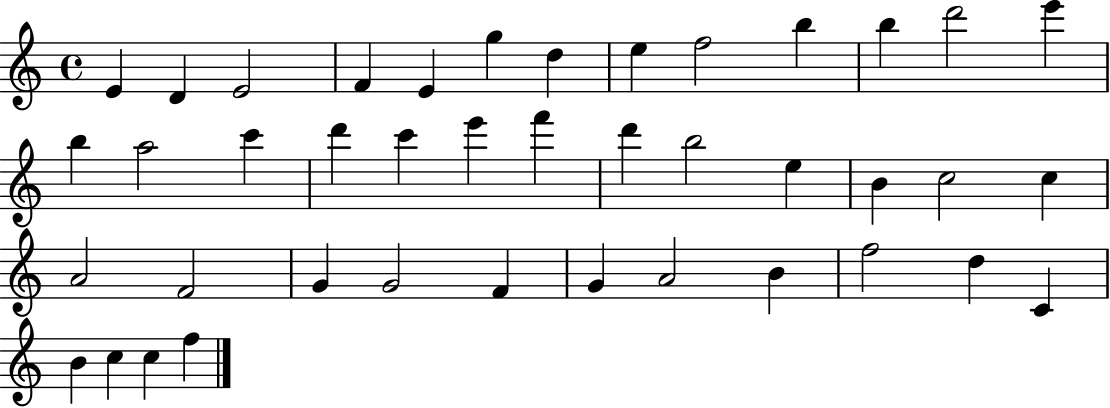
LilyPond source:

{
  \clef treble
  \time 4/4
  \defaultTimeSignature
  \key c \major
  e'4 d'4 e'2 | f'4 e'4 g''4 d''4 | e''4 f''2 b''4 | b''4 d'''2 e'''4 | \break b''4 a''2 c'''4 | d'''4 c'''4 e'''4 f'''4 | d'''4 b''2 e''4 | b'4 c''2 c''4 | \break a'2 f'2 | g'4 g'2 f'4 | g'4 a'2 b'4 | f''2 d''4 c'4 | \break b'4 c''4 c''4 f''4 | \bar "|."
}